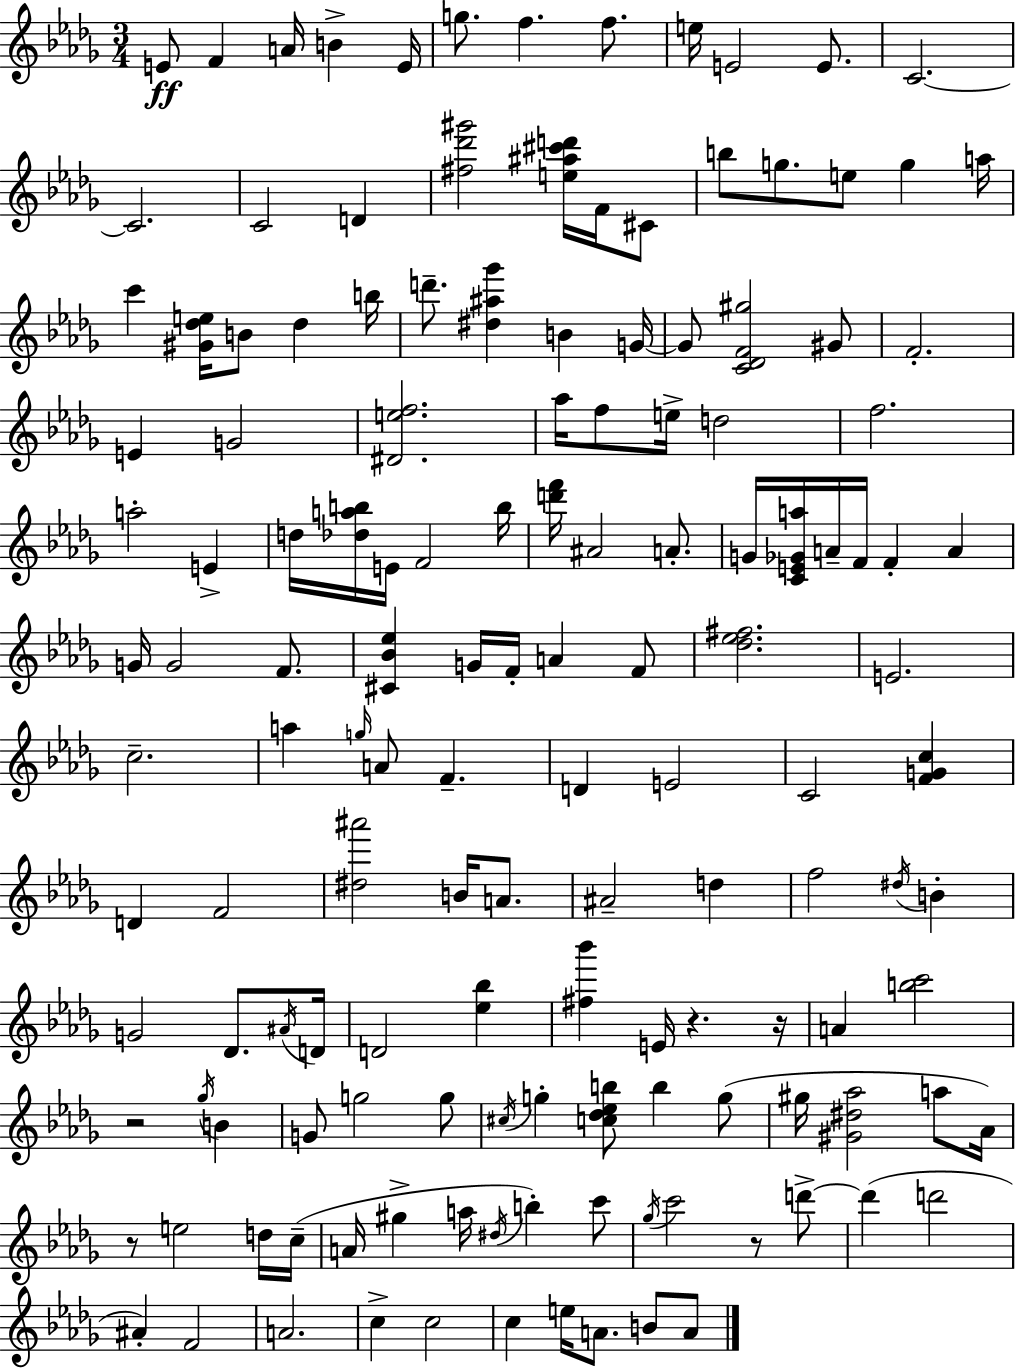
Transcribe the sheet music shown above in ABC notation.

X:1
T:
M:3/4
L:1/8
K:Bbm
!ff!=E F2 =A/2 !accent!=B2 =E/2 | =g3/2 f3 f3/2 | =e/2 =E4 =E3/2 | C6- |
C6 | C4 =D2 | [^fd'^g']4 [=e^a^c'=d']/2 =F/2 ^C | =b =g3/2 =e =g2 =a/2 |
c'2 [^Gd=e]/2 =B d2 =b/2 | !tenuto!=d'3/2 [^d^ag']2 =B2 =G/2- | =G [CDF^g]4 ^G | .F6 |
=E2 =G4 | [^D=ef]6 | a/2 f !accent!=e/2 =d4 | f6 |
.=a4 !accent!=E2 | =d/2 [_d=a=b]/2 =E/2 F4 =b/2 | [=d'f']/2 ^A4 .=A3/2 | =G/2 [C=E_G=a]/2 !tenuto!=A/2 F/2 .F2 =A2 |
=G/2 =G4 F3/2 | [^CBe]2 =G/2 .F/2 =A2 F | [de^f]6 | =E6 |
!tenuto!c6 | =a2 {=g/2} =A !tenuto!F3 | =D2 =E4 | C4 [F=Gc]2 |
=D2 F4 | [^d^a']4 =B/2 =A3/2 | !tenuto!^A4 =d2 | f4 {/^d/2} .=B2 |
=G4 D3/2 {/^A/2} =D/2 | =D4 [eb]2 | [^fb']2 =E/2 z3 z/2 | =A2 [=bc']4 |
z4 {/g/2} =B2 | =G =g4 =g | {/^c/2} .=g2 [=cde=b] =b2 (=g | ^g/2 [^G^da]4 =a _A/2) |
z =e4 =d/2 (!tenuto!c/2 | =A/2 !accent!^g2 =a/2 {/^d/2} .=b2) c' | {/g/2} c'4 z !accent!=d'- | (=d'2 =d'4 |
.^A2) F4 | =A6 | !accent!c2 c4 | c2 =e/2 =A3/2 =B =A |]